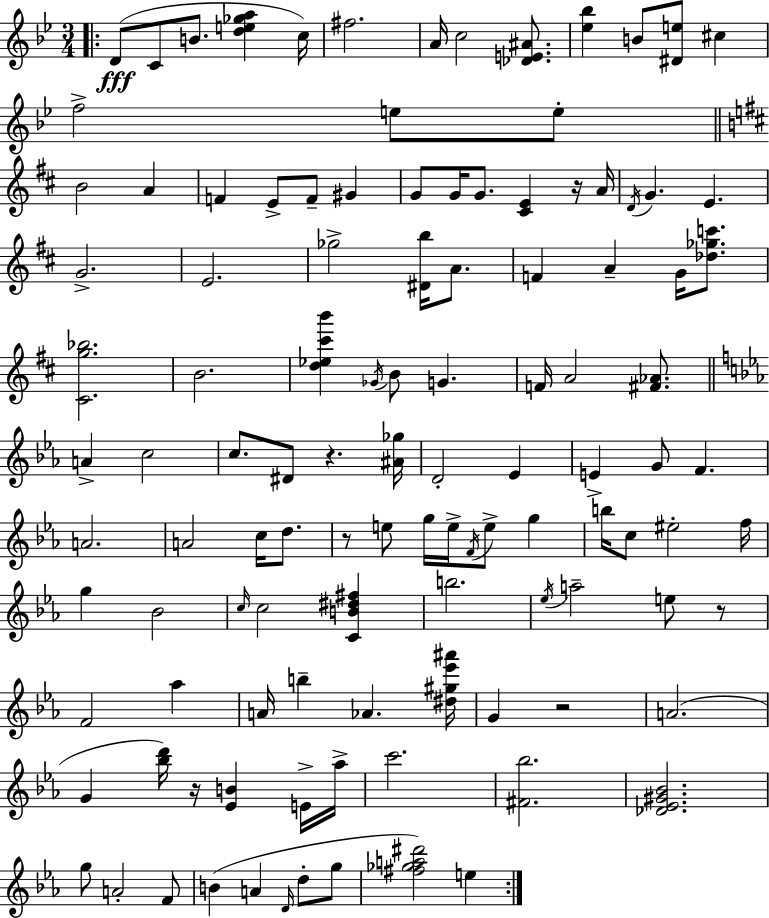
D4/e C4/e B4/e. [D5,E5,Gb5,A5]/q C5/s F#5/h. A4/s C5/h [Db4,E4,A#4]/e. [Eb5,Bb5]/q B4/e [D#4,E5]/e C#5/q F5/h E5/e E5/e B4/h A4/q F4/q E4/e F4/e G#4/q G4/e G4/s G4/e. [C#4,E4]/q R/s A4/s {D4/s} G4/q. E4/q. G4/h. E4/h. Gb5/h [D#4,B5]/s A4/e. F4/q A4/q G4/s [Db5,Gb5,C6]/e. [C#4,G5,Bb5]/h. B4/h. [D5,Eb5,C#6,B6]/q {Gb4/s} B4/e G4/q. F4/s A4/h [F#4,Ab4]/e. A4/q C5/h C5/e. D#4/e R/q. [A#4,Gb5]/s D4/h Eb4/q E4/q G4/e F4/q. A4/h. A4/h C5/s D5/e. R/e E5/e G5/s E5/s {F4/s} E5/e G5/q B5/s C5/e E#5/h F5/s G5/q Bb4/h {C5/s} C5/h [C4,B4,D#5,F#5]/q B5/h. {Eb5/s} A5/h E5/e R/e F4/h Ab5/q A4/s B5/q Ab4/q. [D#5,G#5,Eb6,A#6]/s G4/q R/h A4/h. G4/q [Bb5,D6]/s R/s [Eb4,B4]/q E4/s Ab5/s C6/h. [F#4,Bb5]/h. [Db4,Eb4,G#4,Bb4]/h. G5/e A4/h F4/e B4/q A4/q {D4/s} D5/e G5/e [F#5,Gb5,A5,D#6]/h E5/q